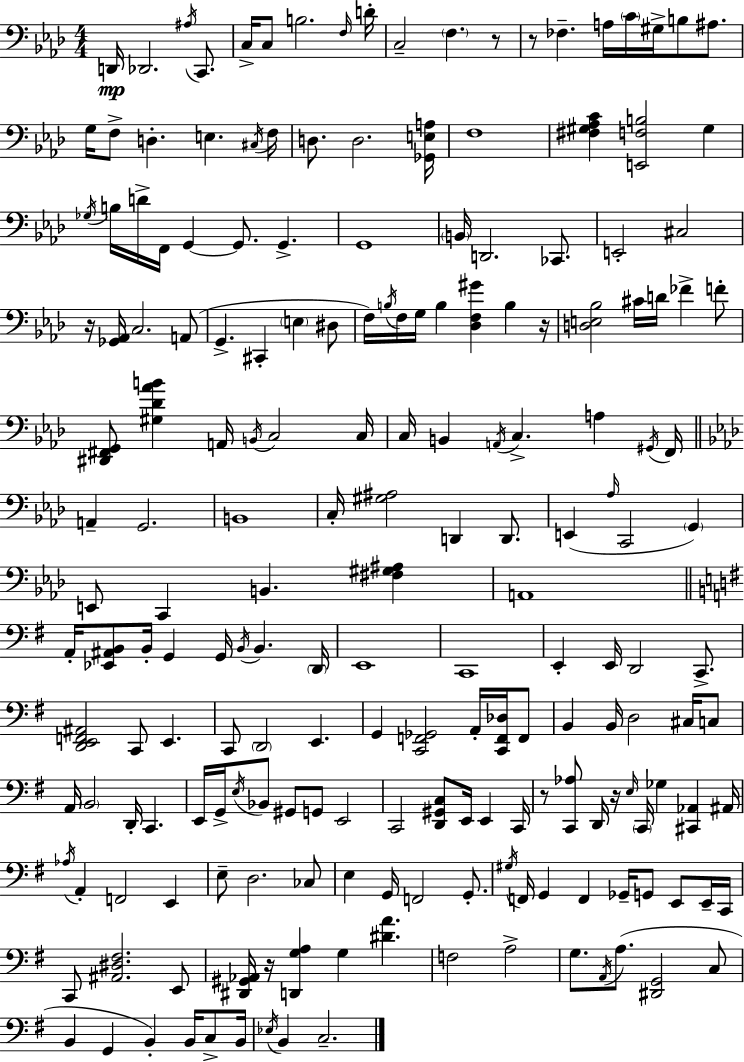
{
  \clef bass
  \numericTimeSignature
  \time 4/4
  \key aes \major
  d,16\mp des,2. \acciaccatura { ais16 } c,8. | c16-> c8 b2. \grace { f16 } d'16-. | c2-- \parenthesize f4. r8 | r8 fes4.-- a16 \parenthesize c'16 gis16-> b8 ais8. | \break g16 f8-> d4.-. e4. \acciaccatura { cis16 } f16 | d8. d2. <ges, e a>16 | f1 | <fis gis aes c'>4 <e, f b>2 gis4 | \break \acciaccatura { ges16 } b16 d'16-> f,16 g,4~ g,8. g,4.-> | g,1 | \parenthesize b,16 d,2. ces,8. | e,2-. cis2 | \break r16 <ges, aes,>16 c2. a,8( | g,4.-> cis,4-. \parenthesize e4 dis8 | f16) \acciaccatura { b16 } f16 g16 b4 <des f gis'>4 b4 r16 | <d e bes>2 cis'16 d'16 fes'4-> f'8-. | \break <dis, fis, g,>8 <gis des' aes' b'>4 a,16 \acciaccatura { b,16 } c2 c16 | c16 b,4 \acciaccatura { a,16 } c4.-> a4 \acciaccatura { gis,16 } f,16 | \bar "||" \break \key aes \major a,4-- g,2. | b,1 | c16-. <gis ais>2 d,4 d,8. | e,4( \grace { aes16 } c,2 \parenthesize g,4) | \break e,8 c,4 b,4. <fis gis ais>4 | a,1 | \bar "||" \break \key e \minor a,16-. <ees, ais, b,>8 b,16-. g,4 g,16 \acciaccatura { b,16 } b,4. \parenthesize d,16 | e,1 | c,1 | e,4-. e,16 d,2 c,8.-> | \break <d, e, f, ais,>2 c,8 e,4. | c,8 \parenthesize d,2 e,4. | g,4 <c, f, ges,>2 a,16-. <c, f, des>16 f,8 | b,4 b,16 d2 cis16 c8 | \break a,16 \parenthesize b,2 d,16-. c,4. | e,16 g,16-> \acciaccatura { e16 } bes,8 gis,8 g,8 e,2 | c,2 <d, gis, c>8 e,16 e,4 c,16 | r8 <c, aes>8 d,16 r16 \grace { e16 } \parenthesize c,16 ges4 <cis, aes,>4 ais,16 | \break \acciaccatura { aes16 } a,4-. f,2 e,4 | e8-- d2. ces8 | e4 g,16 f,2 g,8.-. | \acciaccatura { gis16 } f,16 g,4 f,4 ges,16-- g,8 e,8 e,16-- c,16 | \break c,8 <ais, dis fis>2. e,8 | <dis, gis, aes,>16 r16 <d, g a>4 g4 <dis' a'>4. | f2 a2-> | g8. \acciaccatura { a,16 } a8.( <dis, g,>2 c8 | \break b,4 g,4 b,4-.) b,16 c8-> b,16 | \acciaccatura { ees16 } b,4 c2.-- | \bar "|."
}